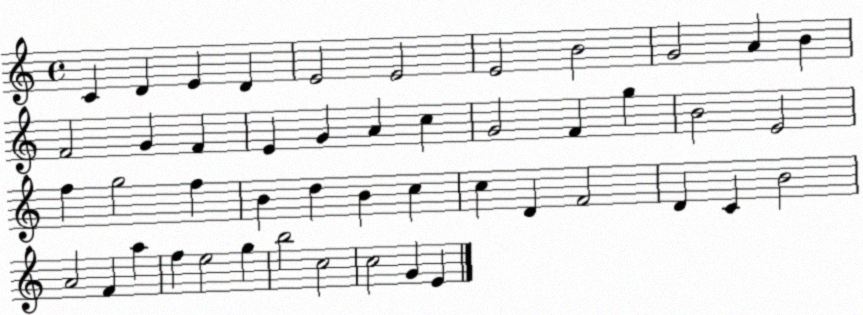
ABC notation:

X:1
T:
M:C
L:1/8
K:C
C2 D2 E2 D2 | E4 E4 | E4 B4 | G4 A2 B2 |
F4 G2 F2 | E2 G2 A2 c2 | G4 F2 g2 | B4 E4 |
f2 g4 f2 | B2 d2 B2 c2 | c2 D2 F4 | D2 C2 B4 |
A4 F2 a2 | f2 e4 g2 | b4 c4 | c4 G2 E2 |]